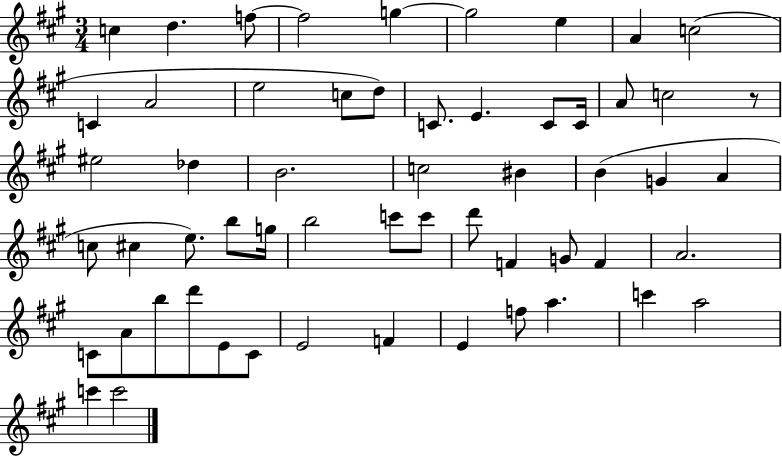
X:1
T:
M:3/4
L:1/8
K:A
=c2 d3 =f- | =f4 =g2- | =g4 e2 | A2 (=c4 |
=C2 A4 | e4 =c d) | =C3/2 E3 =C =C/2 | A =c4 z |
^e4 _d2 | B6 | =c4 ^B2 | (B2 =G2 A2 |
=c ^c2 e3/2) b =g/2 | b4 =c' =c' | d' =F2 =G =F2 | A6 |
=C A b d' E =C | E4 =F2 | E2 =f a3 | =c'2 a4 |
=c'2 =c'4 |]